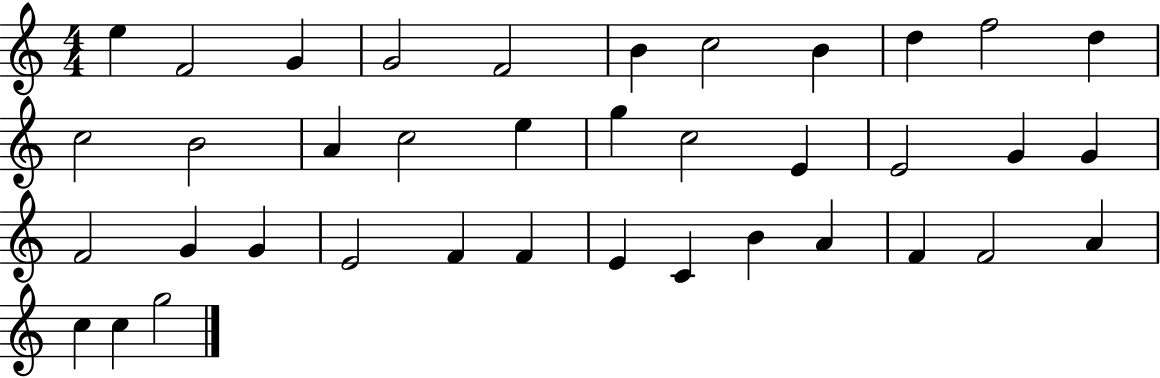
E5/q F4/h G4/q G4/h F4/h B4/q C5/h B4/q D5/q F5/h D5/q C5/h B4/h A4/q C5/h E5/q G5/q C5/h E4/q E4/h G4/q G4/q F4/h G4/q G4/q E4/h F4/q F4/q E4/q C4/q B4/q A4/q F4/q F4/h A4/q C5/q C5/q G5/h